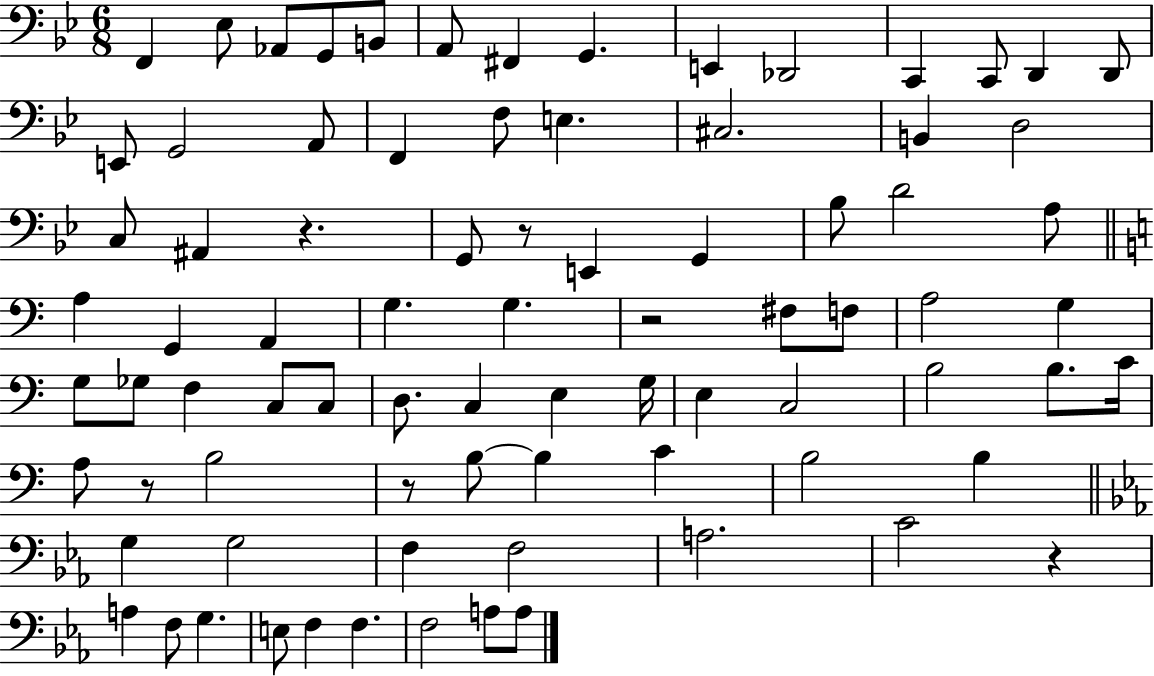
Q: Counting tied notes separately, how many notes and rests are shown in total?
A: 82